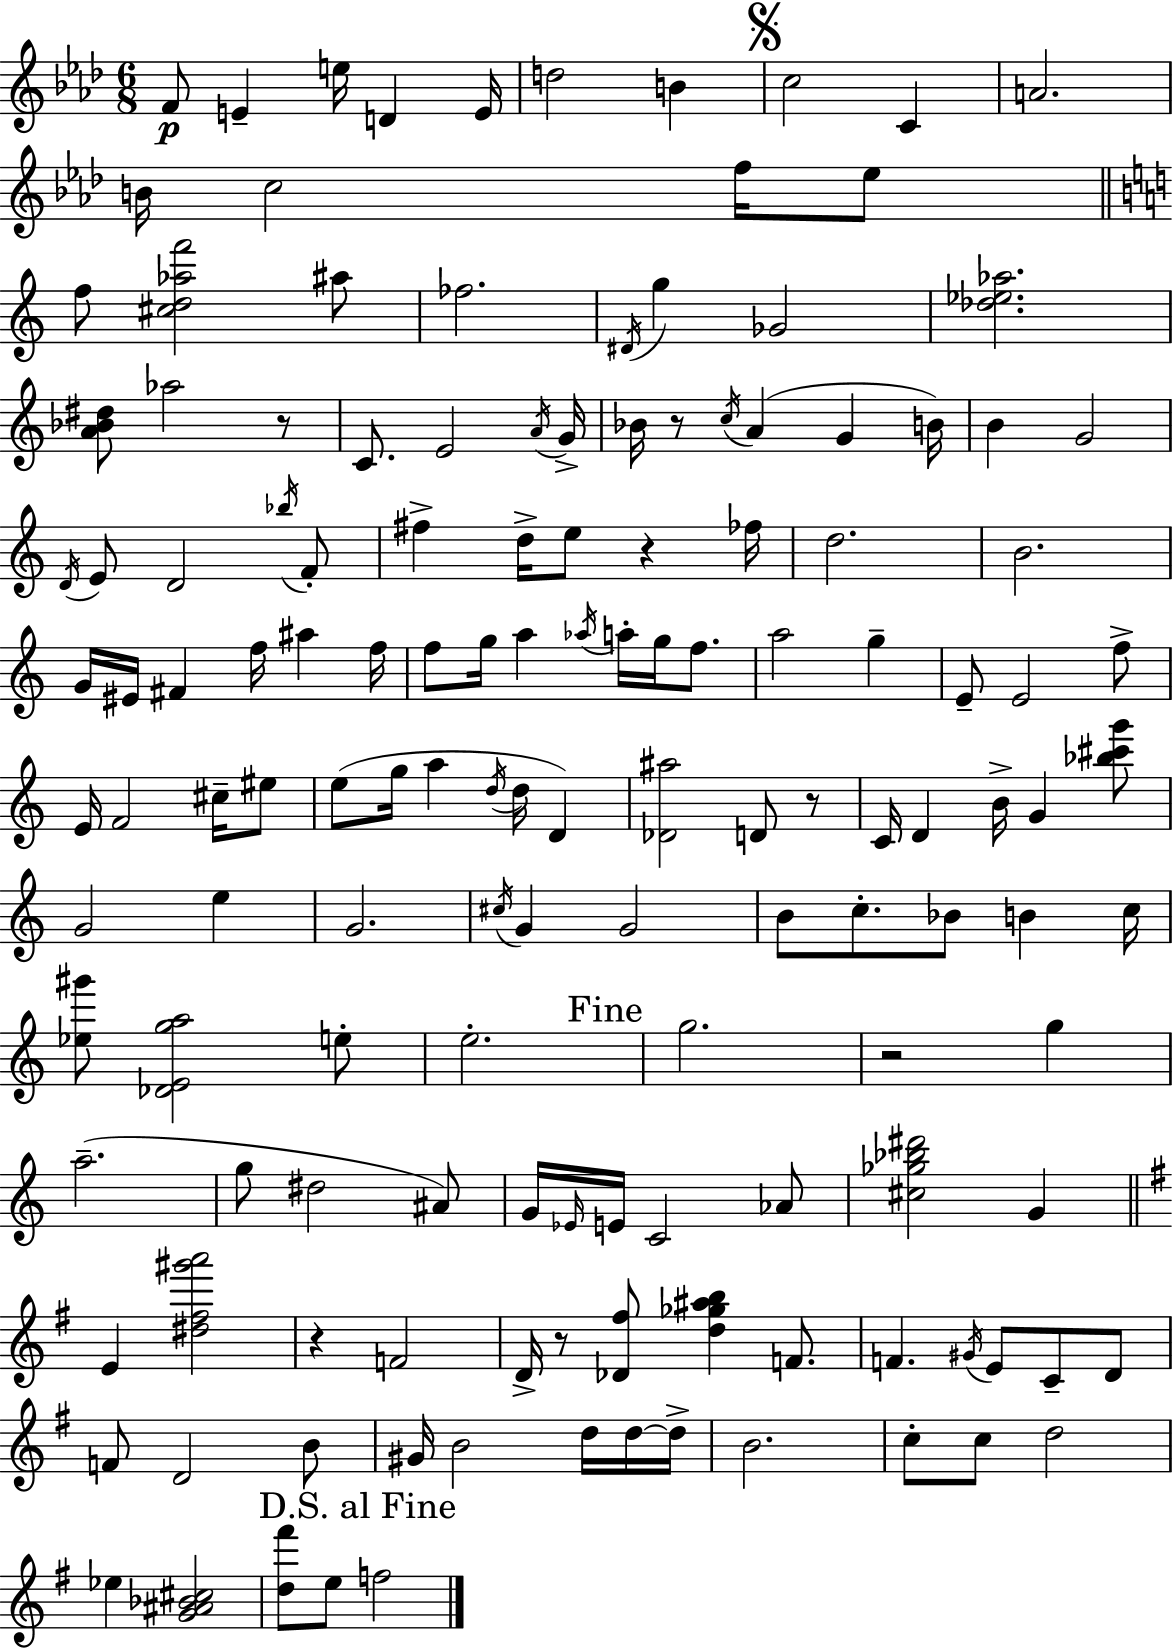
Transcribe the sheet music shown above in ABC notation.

X:1
T:
M:6/8
L:1/8
K:Fm
!p!F !tenuto!=E2 =e/2 =D2 =E/2 | =d4 =B2 !segno!| c4 C2 | =A6 |
=B/2 c4 f/2 e ||
K:Am
f [^cd_af']4 ^a | _f6 | {/^D/2} g2 _G4 | [_d_e_a]6 |
[A_B^d] _a4 z | C3/2 E4 {/A/2} !accent!G/2 | _B/2 z {/c/2} (A2 G2 =B/2) | B2 G4 |
{/D/2} E D4 {/_b/2} .F | !accent!^f2 !accent!d/2 e z2 _f/2 | d6 | B6 |
G/2 ^E/2 ^F2 =f/2 ^a2 =f/2 | f g/2 a2 {/_a/2} .=a/2 g/2 f3/2 | a4 !tenuto!g2 | !tenuto!E E4 !accent!f |
E/2 F4 !tenuto!^c/2 ^e | (e g/2 a2 {/d/2} d/2 D2) | [_D^a]4 =D z | C/2 D2 !accent!B/2 G2 [_b^c'g'] |
G4 e2 | G6 | {/^c/2} G2 G4 | B .c3/2 _B =B2 c/2 |
[_e^g'] [_D=E=ga]4 .=e | .e6 "^Fine"| g6 | z4 g2 |
(!tenuto!a6 | g ^d4 ^A) | G/2 {_E/2} =E/2 C4 _A | [^c_g_b^d']4 =G2 ||
K:G
E2 [^df^g'a']4 | z2 =F4 | !accent!D/2 z [_Df] [=d_g^ab]2 =F3/2 | =F3 {/^G/2} E !tenuto!C D |
=F D4 B | ^G/2 B4 d/2 d/2- !accent!d/2 | B6 | .c c d4 |
_e2 [G^A_B^c]4 | [df'] e =f4 "^D.S. al Fine"|]